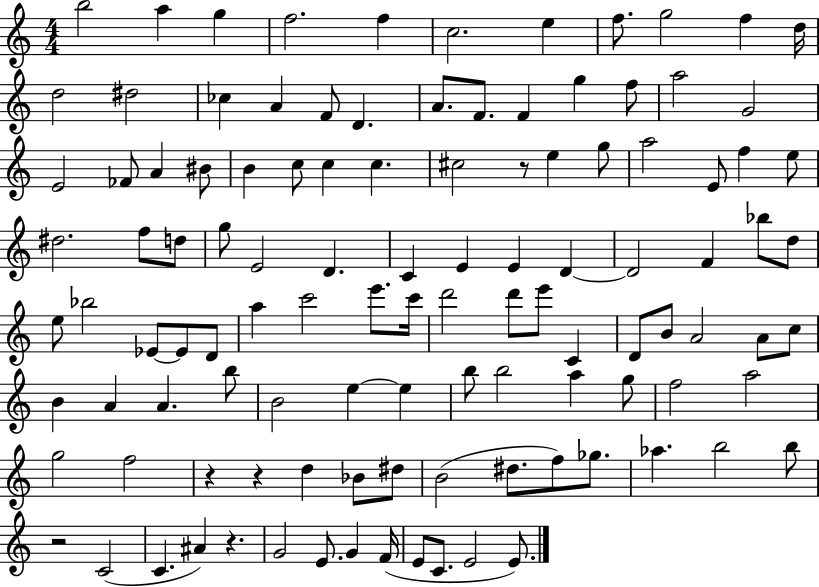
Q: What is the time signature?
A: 4/4